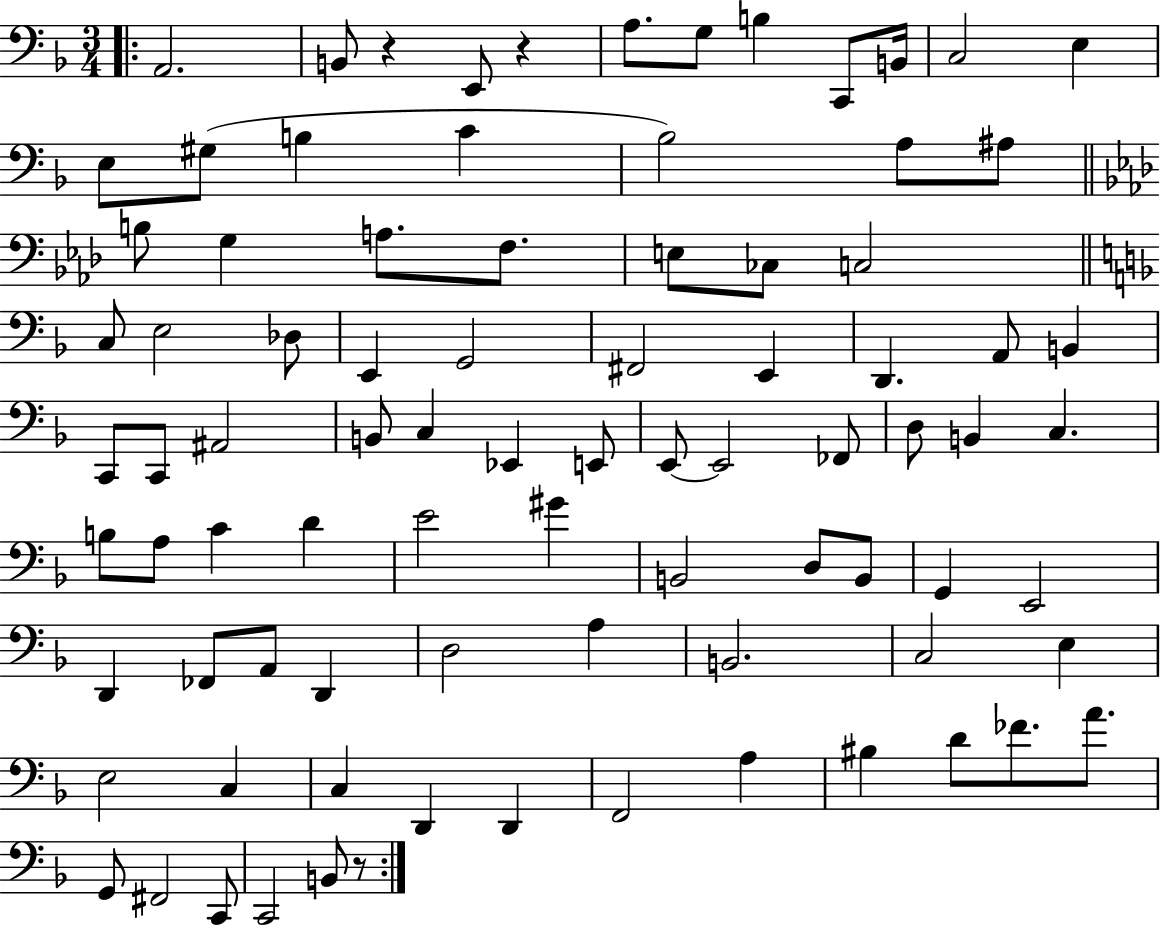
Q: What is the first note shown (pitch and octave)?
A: A2